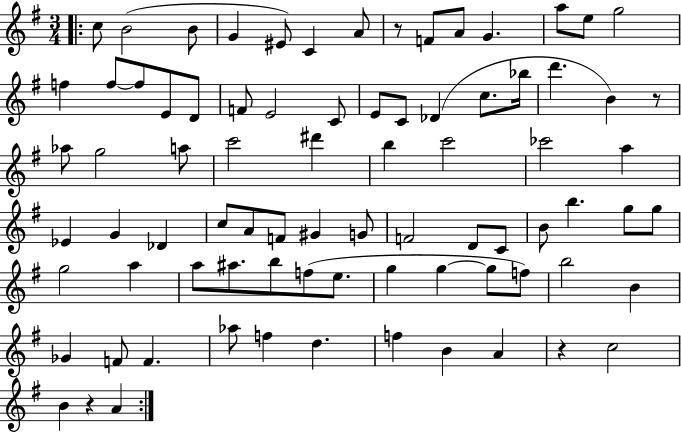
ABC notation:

X:1
T:
M:3/4
L:1/8
K:G
|: c (B4 B | G2 ^E) C2 A | z =F A G3 | a e g4 |
=f2 =f- =f E D | =F E4 C | E C (_D2 c3/2 _b/2 | d'3 B2) z |
_a g4 =a | c'4 ^d'2 | b2 c'4 | _c'4 a2 |
_E2 G2 _D2 | c A =F ^G2 =G | =F4 D C | B b3 g g |
g4 a2 | a ^a3/2 b (=f e3/2 | g2 g2- g =f) | b4 B2 |
_G2 =F =F3 | _a =f2 d3 | =f2 B2 A2 | z2 c4 |
B2 z2 A2 :|